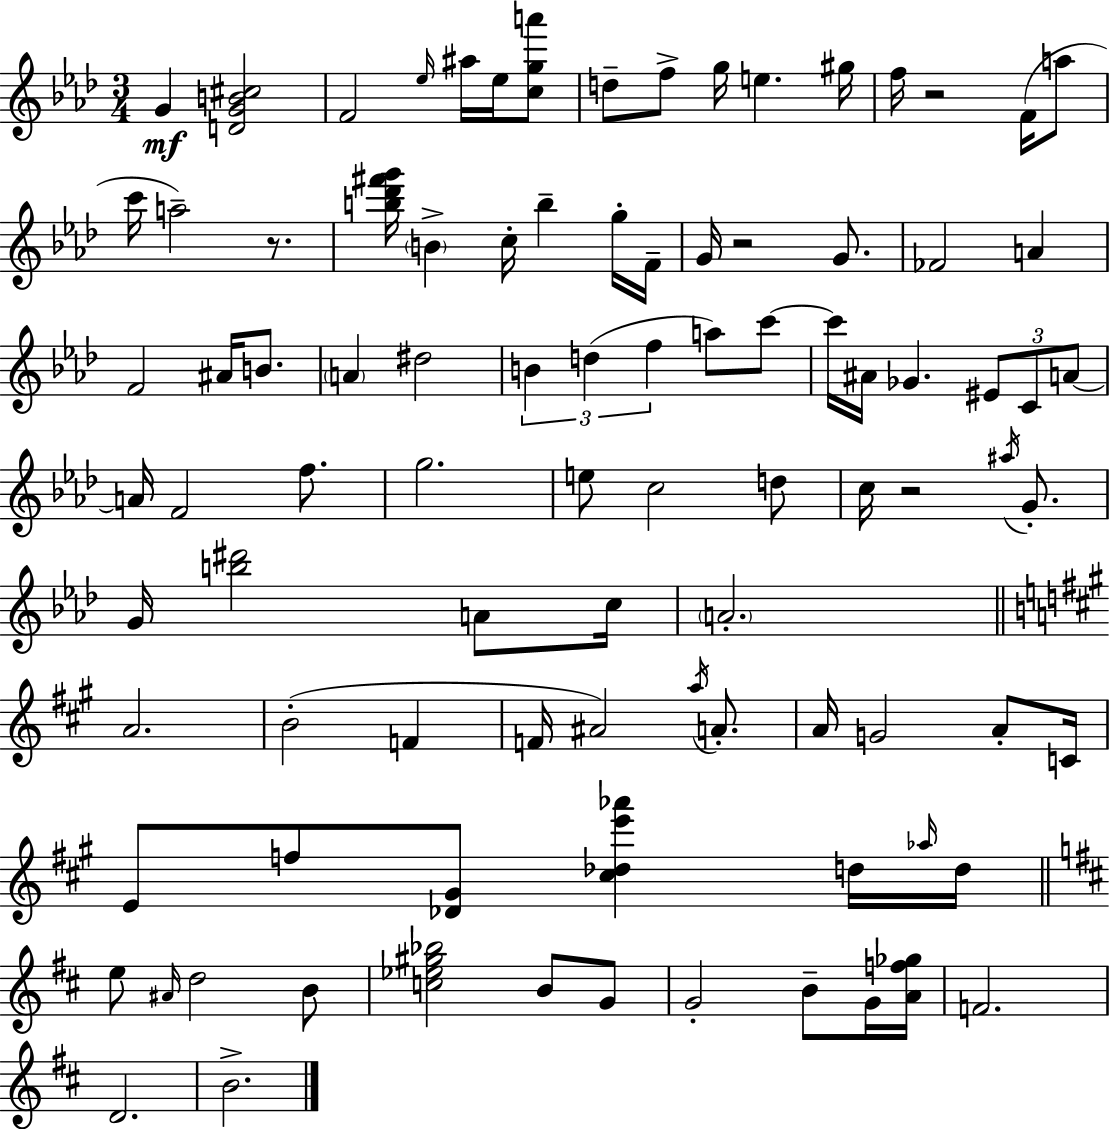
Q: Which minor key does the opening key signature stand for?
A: F minor